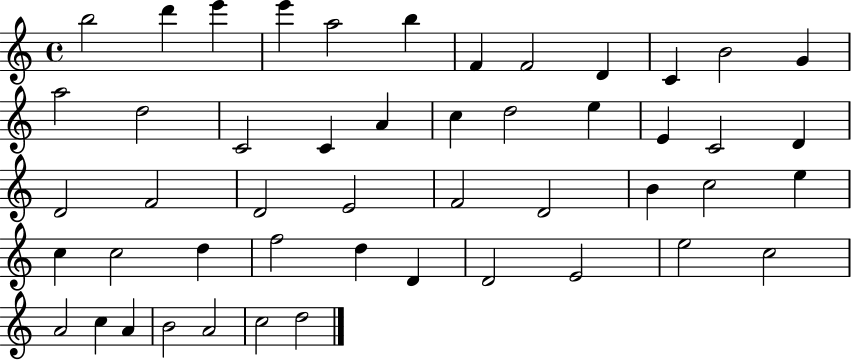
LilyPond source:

{
  \clef treble
  \time 4/4
  \defaultTimeSignature
  \key c \major
  b''2 d'''4 e'''4 | e'''4 a''2 b''4 | f'4 f'2 d'4 | c'4 b'2 g'4 | \break a''2 d''2 | c'2 c'4 a'4 | c''4 d''2 e''4 | e'4 c'2 d'4 | \break d'2 f'2 | d'2 e'2 | f'2 d'2 | b'4 c''2 e''4 | \break c''4 c''2 d''4 | f''2 d''4 d'4 | d'2 e'2 | e''2 c''2 | \break a'2 c''4 a'4 | b'2 a'2 | c''2 d''2 | \bar "|."
}